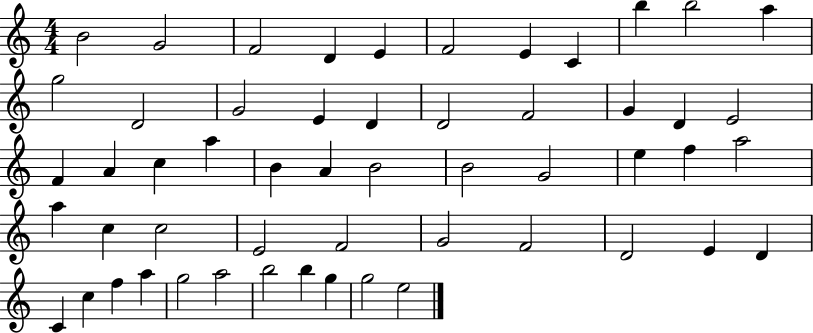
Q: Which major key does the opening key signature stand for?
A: C major